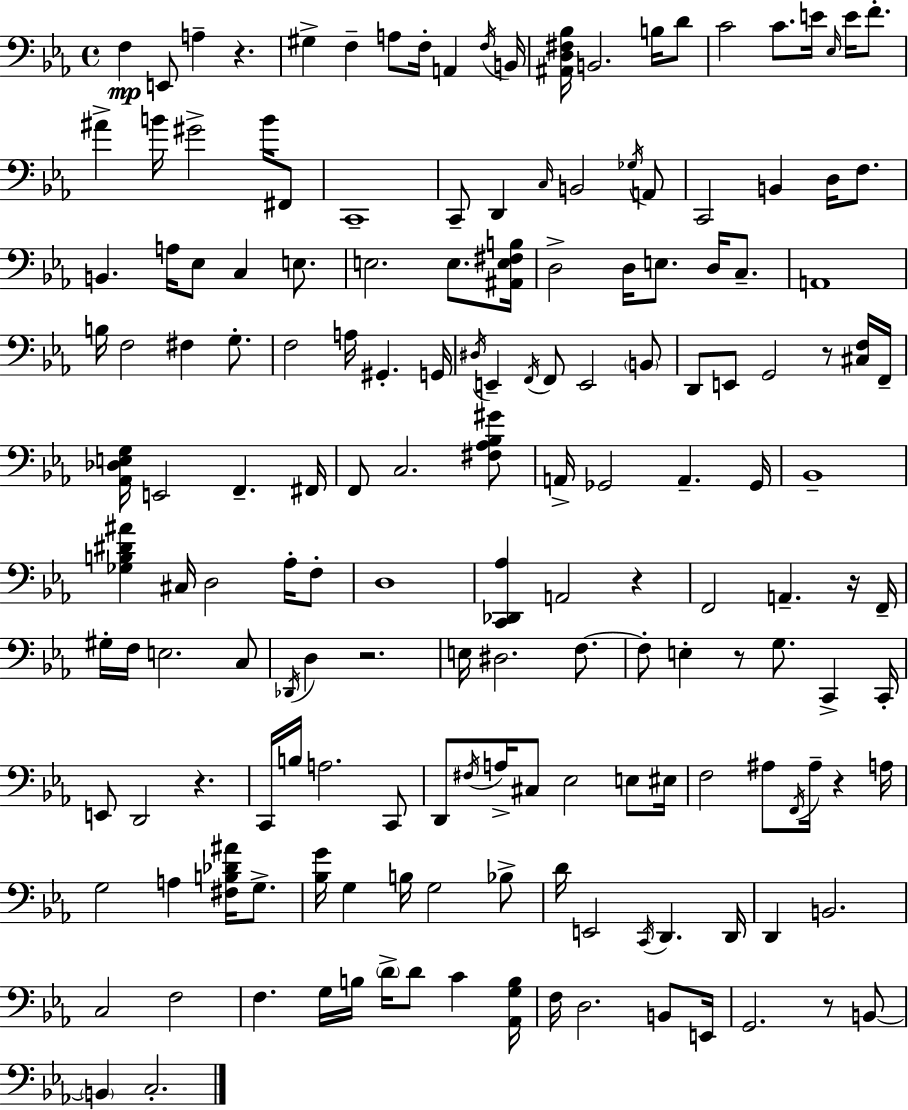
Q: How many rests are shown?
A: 9